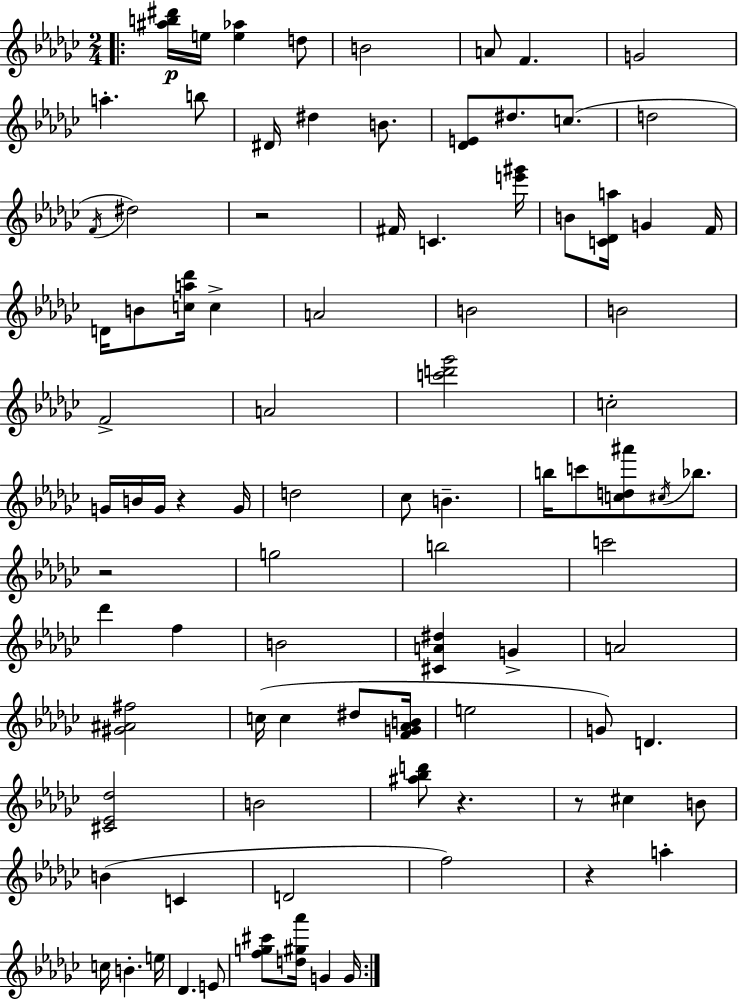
[A#5,B5,D#6]/s E5/s [E5,Ab5]/q D5/e B4/h A4/e F4/q. G4/h A5/q. B5/e D#4/s D#5/q B4/e. [Db4,E4]/e D#5/e. C5/e. D5/h {F4/s} D#5/h R/h F#4/s C4/q. [E6,G#6]/s B4/e [C4,Db4,A5]/s G4/q F4/s D4/s B4/e [C5,A5,Db6]/s C5/q A4/h B4/h B4/h F4/h A4/h [C6,D6,Gb6]/h C5/h G4/s B4/s G4/s R/q G4/s D5/h Cb5/e B4/q. B5/s C6/e [C5,D5,A#6]/e {C#5/s} Bb5/e. R/h G5/h B5/h C6/h Db6/q F5/q B4/h [C#4,A4,D#5]/q G4/q A4/h [G#4,A#4,F#5]/h C5/s C5/q D#5/e [F4,G4,Ab4,B4]/s E5/h G4/e D4/q. [C#4,Eb4,Db5]/h B4/h [A#5,Bb5,D6]/e R/q. R/e C#5/q B4/e B4/q C4/q D4/h F5/h R/q A5/q C5/s B4/q. E5/s Db4/q. E4/e [F5,G5,C#6]/e [D5,G#5,Ab6]/s G4/q G4/s